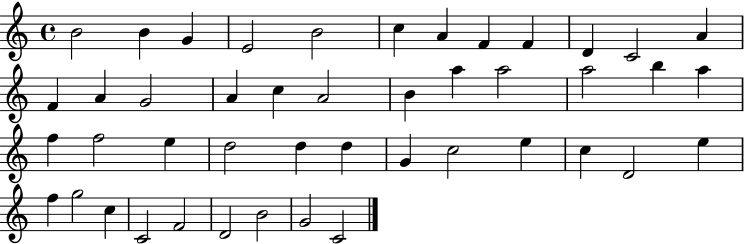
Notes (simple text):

B4/h B4/q G4/q E4/h B4/h C5/q A4/q F4/q F4/q D4/q C4/h A4/q F4/q A4/q G4/h A4/q C5/q A4/h B4/q A5/q A5/h A5/h B5/q A5/q F5/q F5/h E5/q D5/h D5/q D5/q G4/q C5/h E5/q C5/q D4/h E5/q F5/q G5/h C5/q C4/h F4/h D4/h B4/h G4/h C4/h